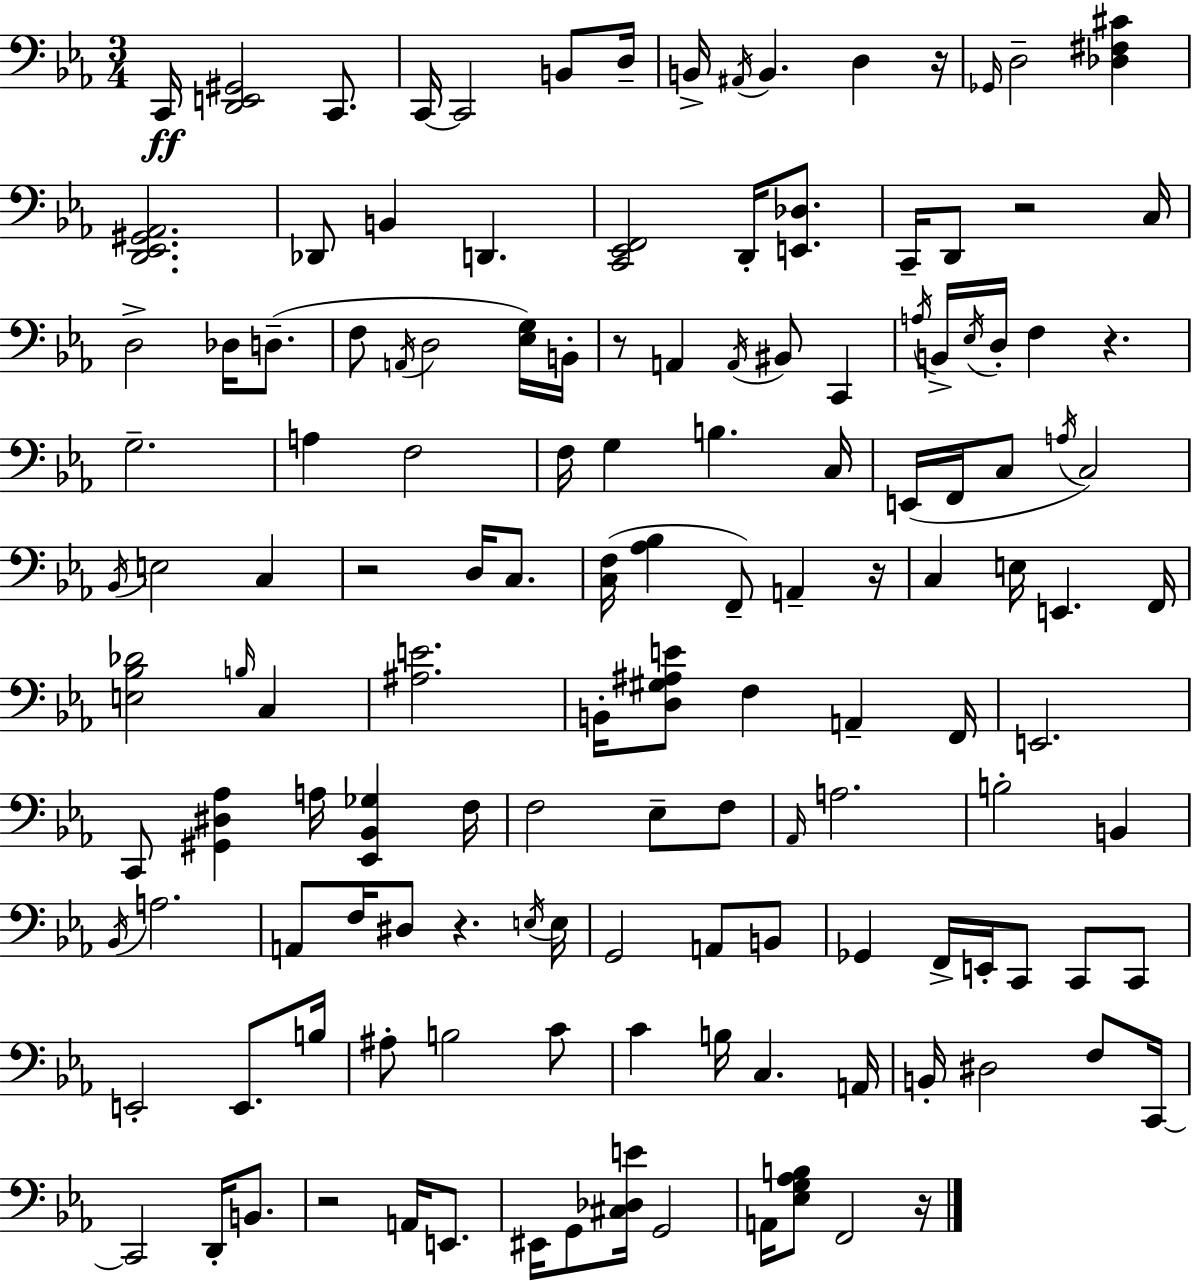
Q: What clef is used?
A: bass